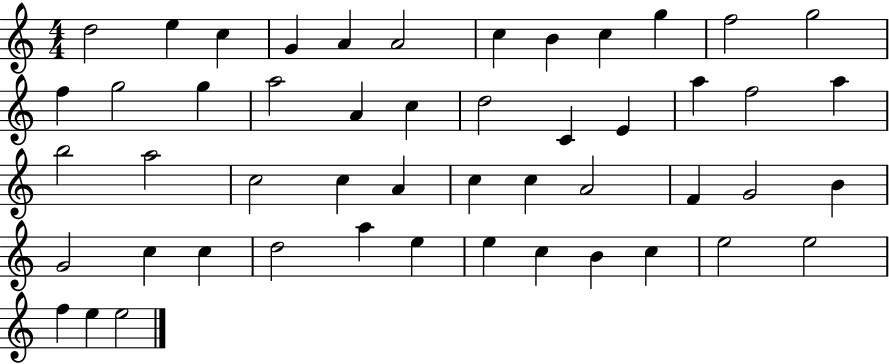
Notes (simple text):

D5/h E5/q C5/q G4/q A4/q A4/h C5/q B4/q C5/q G5/q F5/h G5/h F5/q G5/h G5/q A5/h A4/q C5/q D5/h C4/q E4/q A5/q F5/h A5/q B5/h A5/h C5/h C5/q A4/q C5/q C5/q A4/h F4/q G4/h B4/q G4/h C5/q C5/q D5/h A5/q E5/q E5/q C5/q B4/q C5/q E5/h E5/h F5/q E5/q E5/h